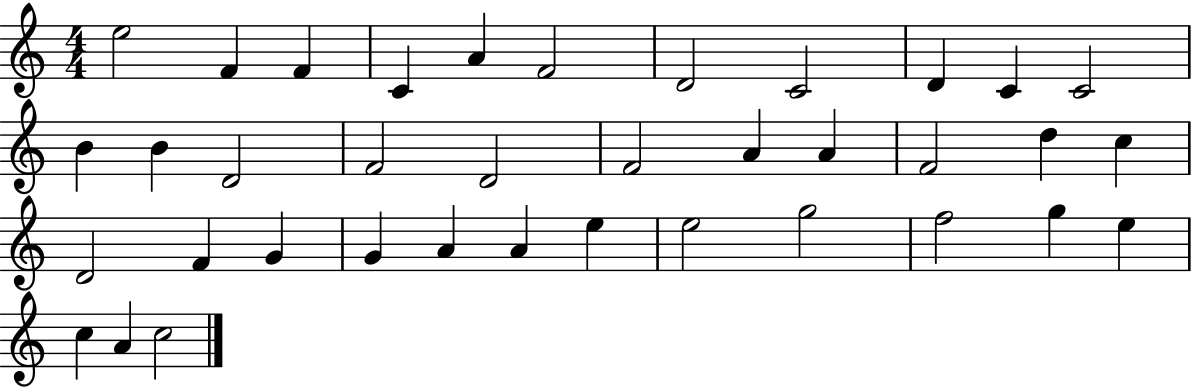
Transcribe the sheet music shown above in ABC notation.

X:1
T:
M:4/4
L:1/8
K:C
e4 F2 F2 | C2 A2 F4 | D4 C4 | D2 C2 C4 |
B2 B2 D4 | F4 D4 | F4 A2 A2 | F4 d2 c2 |
D4 F2 G2 | G2 A2 A2 e2 | e4 g4 | f4 g2 e2 |
c2 A2 c4 |]